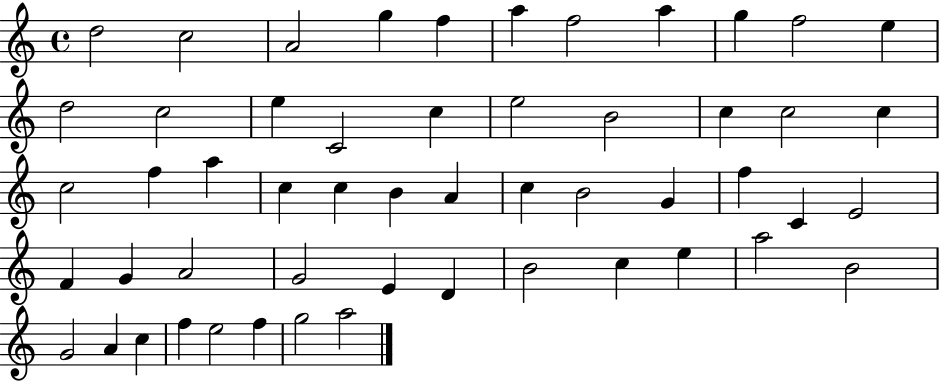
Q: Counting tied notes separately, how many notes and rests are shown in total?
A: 53